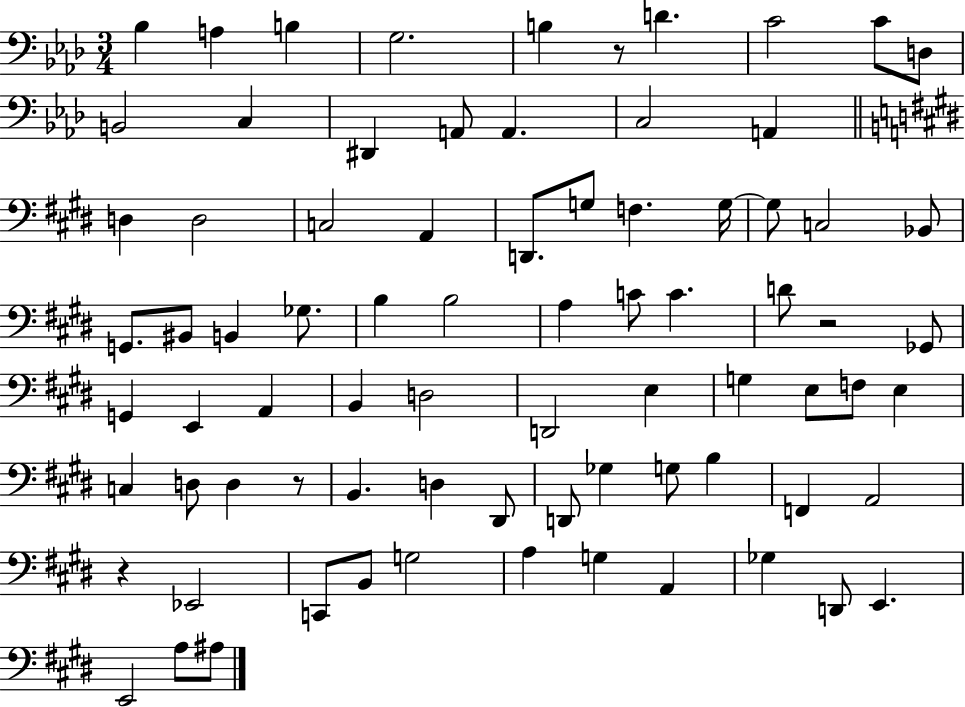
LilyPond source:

{
  \clef bass
  \numericTimeSignature
  \time 3/4
  \key aes \major
  bes4 a4 b4 | g2. | b4 r8 d'4. | c'2 c'8 d8 | \break b,2 c4 | dis,4 a,8 a,4. | c2 a,4 | \bar "||" \break \key e \major d4 d2 | c2 a,4 | d,8. g8 f4. g16~ | g8 c2 bes,8 | \break g,8. bis,8 b,4 ges8. | b4 b2 | a4 c'8 c'4. | d'8 r2 ges,8 | \break g,4 e,4 a,4 | b,4 d2 | d,2 e4 | g4 e8 f8 e4 | \break c4 d8 d4 r8 | b,4. d4 dis,8 | d,8 ges4 g8 b4 | f,4 a,2 | \break r4 ees,2 | c,8 b,8 g2 | a4 g4 a,4 | ges4 d,8 e,4. | \break e,2 a8 ais8 | \bar "|."
}